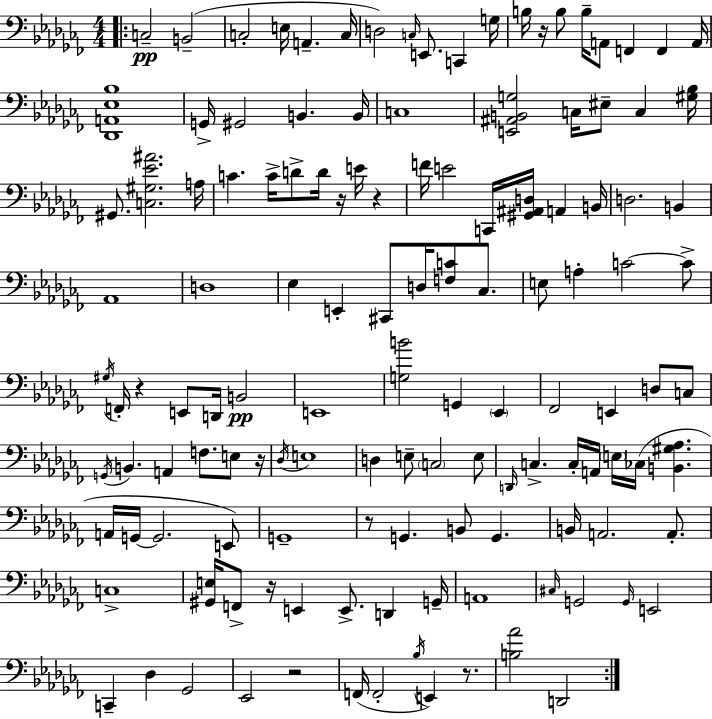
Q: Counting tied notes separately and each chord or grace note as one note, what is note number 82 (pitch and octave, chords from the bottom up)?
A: D2